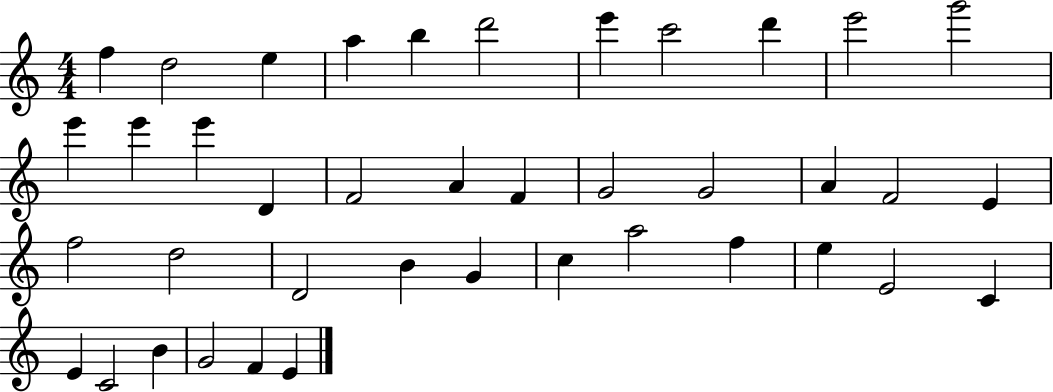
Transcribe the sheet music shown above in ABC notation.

X:1
T:
M:4/4
L:1/8
K:C
f2 d4 e2 | a2 b2 d'4 | e'2 c'4 d'2 | e'4 g'4 |
e'2 e'2 e'2 D2 | F4 A2 F2 | G4 G4 | A2 F4 E2 |
f4 d4 | D4 B2 G2 | c2 a4 f2 | e2 E4 C2 |
E2 C4 B2 | G4 F2 E2 |]